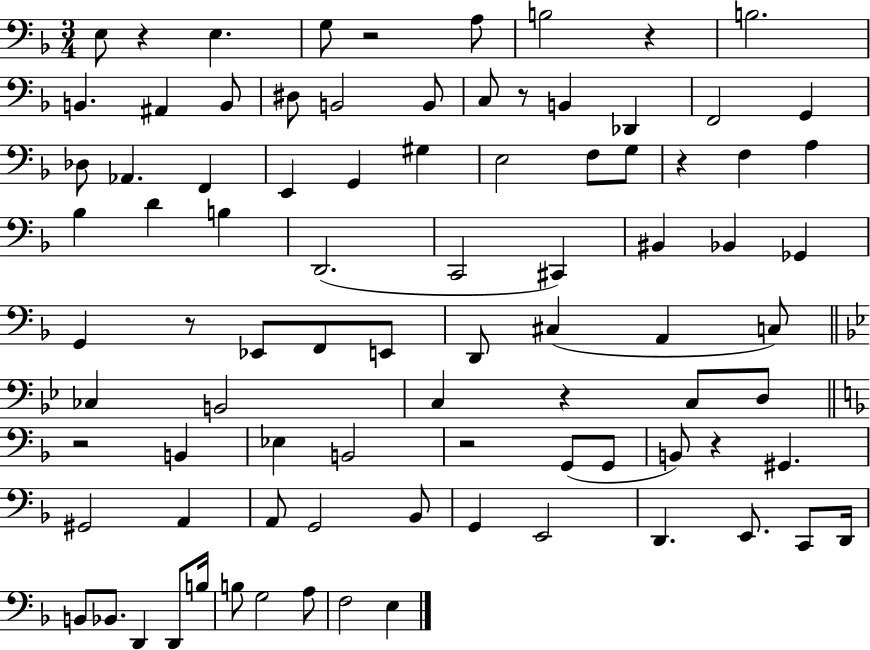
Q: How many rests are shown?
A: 10